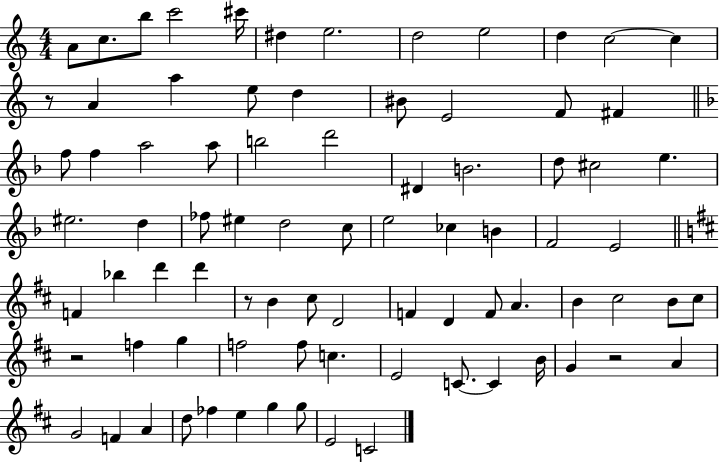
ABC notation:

X:1
T:
M:4/4
L:1/8
K:C
A c3/2 b c'4 ^c'/2 | ^d2 e6 | d4 e4 | d2 c4- c2 |
z A2 a2 e d2 | ^B E4 F ^F2 ||
K:F
f f2 a4 a | =b4 d'4 | ^D2 =B6 | d ^c4 e3 |
^e6 d2 | _f ^e2 d4 c | e4 _c2 =B2 | F4 E4 ||
K:Bm
=F2 _b2 d'2 d'2 | z B2 c D4 | =F2 D2 =F A3 | B2 c4 B c |
z4 =f2 g2 | =f4 =f =c3 | E4 =C3/2- =C2 B/2 | G2 z4 A2 |
G4 =F2 A2 | d _f2 e2 g2 g | E4 =C4 |]